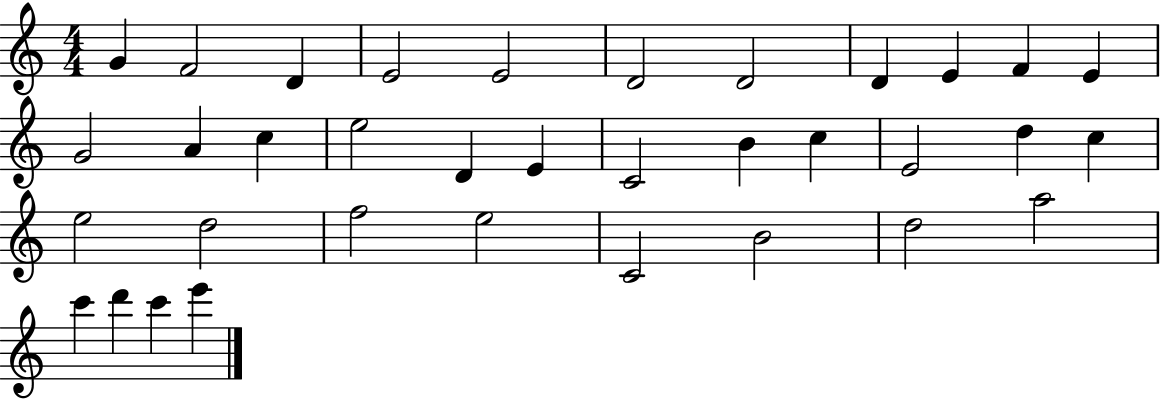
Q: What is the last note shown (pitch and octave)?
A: E6